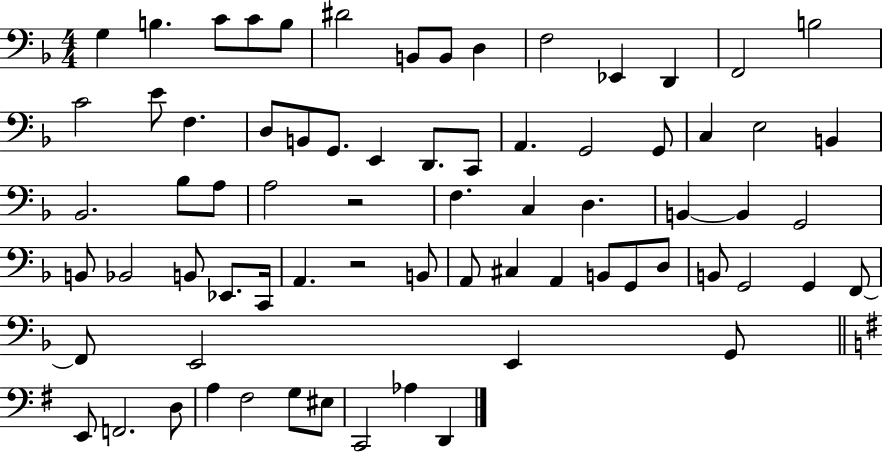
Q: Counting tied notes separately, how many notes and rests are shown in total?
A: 72